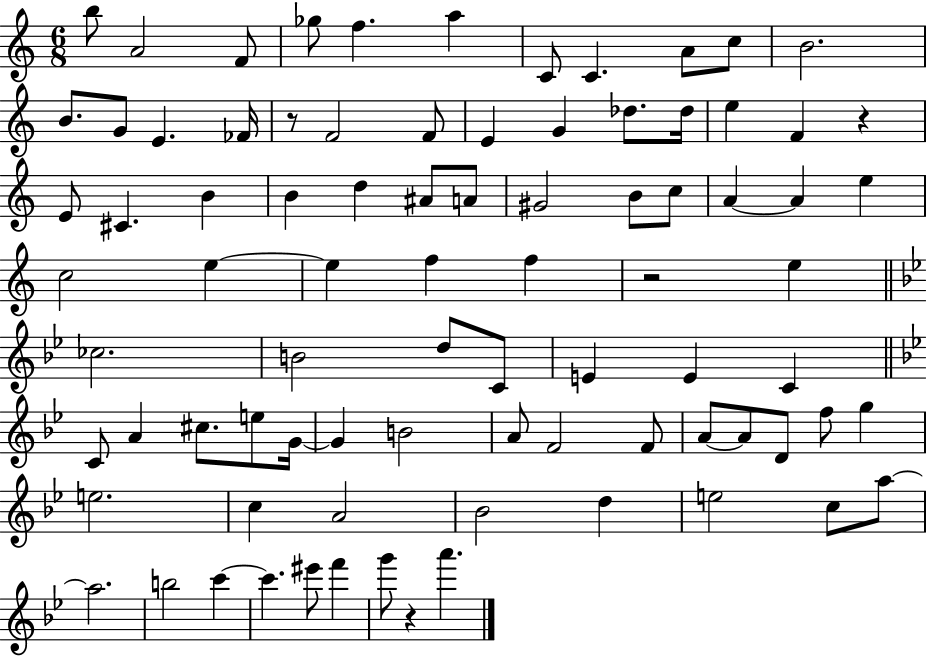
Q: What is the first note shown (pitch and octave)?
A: B5